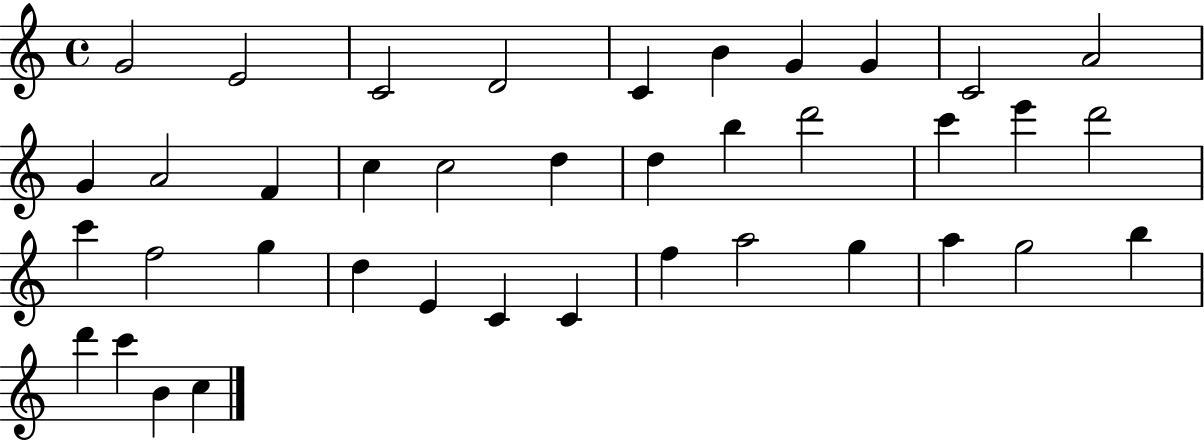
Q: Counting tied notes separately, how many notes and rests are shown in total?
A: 39